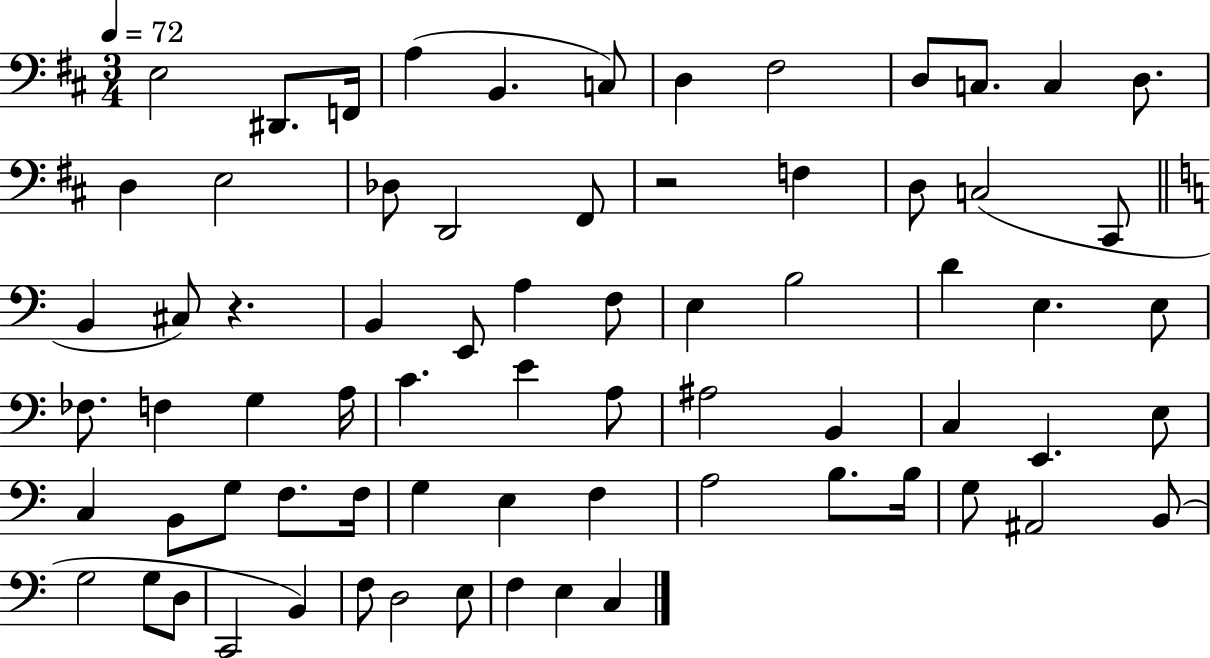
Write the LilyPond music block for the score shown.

{
  \clef bass
  \numericTimeSignature
  \time 3/4
  \key d \major
  \tempo 4 = 72
  e2 dis,8. f,16 | a4( b,4. c8) | d4 fis2 | d8 c8. c4 d8. | \break d4 e2 | des8 d,2 fis,8 | r2 f4 | d8 c2( cis,8 | \break \bar "||" \break \key a \minor b,4 cis8) r4. | b,4 e,8 a4 f8 | e4 b2 | d'4 e4. e8 | \break fes8. f4 g4 a16 | c'4. e'4 a8 | ais2 b,4 | c4 e,4. e8 | \break c4 b,8 g8 f8. f16 | g4 e4 f4 | a2 b8. b16 | g8 ais,2 b,8( | \break g2 g8 d8 | c,2 b,4) | f8 d2 e8 | f4 e4 c4 | \break \bar "|."
}